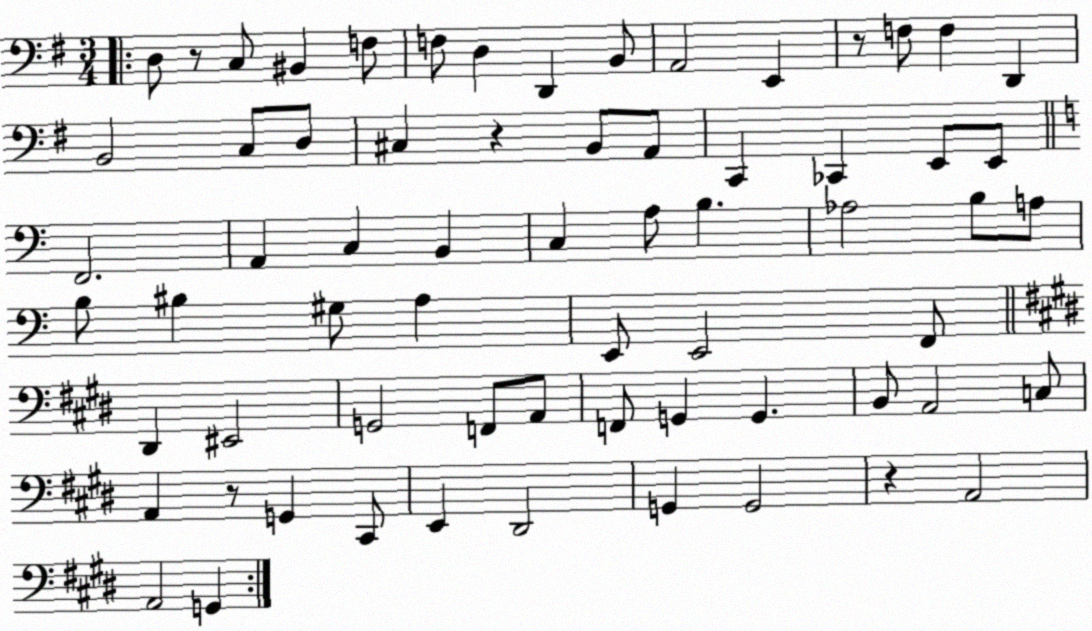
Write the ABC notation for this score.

X:1
T:
M:3/4
L:1/8
K:G clef=bass
|: D, z C, ^B,,2 =F, | =F, D,2 D,,2 B,, | A,,4 E,,2 | z =F, =F,2 D,,2 |
B,,4 C, D, | ^C,2 z2 B,, A,, | C,,2 _C,,2 E,, E,, ||
K:C clef=bass
F,,6 | A,,2 C,2 B,,2 | C,2 A, B,3 | _A,4 B, =A, |
B, ^B,2 ^G, A,2 | E,, E,,4 F,, ||
K:E clef=bass
D,,2 ^E,,4 | =G,,4 =F,, A,, | =F,, =G,,2 =G,,3 | B,, A,,4 =C, |
A,,2 z =G,,2 C,, | E,,2 D,,4 | =G,,2 =G,,4 | z2 A,,4 |
A,,4 =G,,2 :|